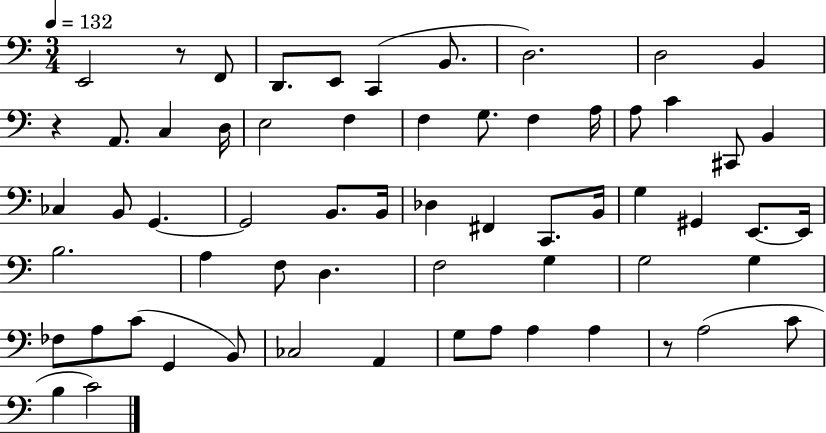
X:1
T:
M:3/4
L:1/8
Q:1/4=132
K:C clef=bass
E,,4 z F,, | D,,3/2 E,, (C,,2 B,,3/2 | D,6) | D,4 B,,2 |
z2 A,,3/2 C,2 D,/2 | E,4 F,2 | F,2 G,3/2 F,2 A,/2 | A, C2 ^C,, B,,2 |
_C,2 B,, G,,3- | G,,4 B,,3/2 B,,/2 | _D,2 ^F,,2 C,,3/2 B,,/2 | G,2 ^G,,2 E,,3/2- E,,/2 |
B,6 | A,2 F, D,3 | F,4 G,2 | G,4 G,2 |
_F, A, (C G,,2 B,,) | _C,4 A,,2 | G, A, A,2 A,2 | z (A,4 C |
B,2 C4) |]